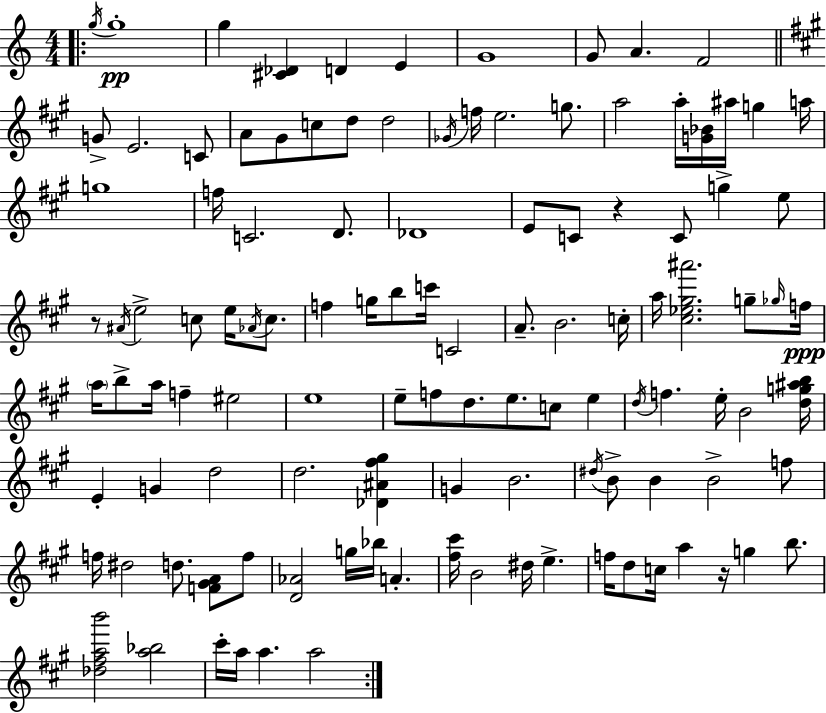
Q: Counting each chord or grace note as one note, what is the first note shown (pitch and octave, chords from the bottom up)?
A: G5